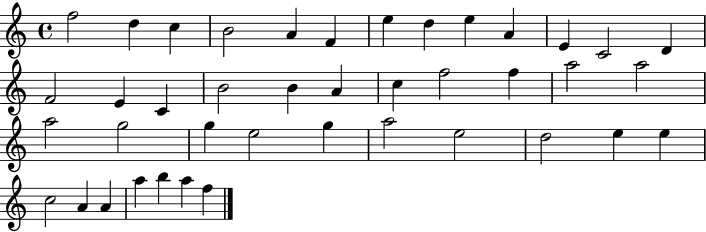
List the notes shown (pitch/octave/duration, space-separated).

F5/h D5/q C5/q B4/h A4/q F4/q E5/q D5/q E5/q A4/q E4/q C4/h D4/q F4/h E4/q C4/q B4/h B4/q A4/q C5/q F5/h F5/q A5/h A5/h A5/h G5/h G5/q E5/h G5/q A5/h E5/h D5/h E5/q E5/q C5/h A4/q A4/q A5/q B5/q A5/q F5/q